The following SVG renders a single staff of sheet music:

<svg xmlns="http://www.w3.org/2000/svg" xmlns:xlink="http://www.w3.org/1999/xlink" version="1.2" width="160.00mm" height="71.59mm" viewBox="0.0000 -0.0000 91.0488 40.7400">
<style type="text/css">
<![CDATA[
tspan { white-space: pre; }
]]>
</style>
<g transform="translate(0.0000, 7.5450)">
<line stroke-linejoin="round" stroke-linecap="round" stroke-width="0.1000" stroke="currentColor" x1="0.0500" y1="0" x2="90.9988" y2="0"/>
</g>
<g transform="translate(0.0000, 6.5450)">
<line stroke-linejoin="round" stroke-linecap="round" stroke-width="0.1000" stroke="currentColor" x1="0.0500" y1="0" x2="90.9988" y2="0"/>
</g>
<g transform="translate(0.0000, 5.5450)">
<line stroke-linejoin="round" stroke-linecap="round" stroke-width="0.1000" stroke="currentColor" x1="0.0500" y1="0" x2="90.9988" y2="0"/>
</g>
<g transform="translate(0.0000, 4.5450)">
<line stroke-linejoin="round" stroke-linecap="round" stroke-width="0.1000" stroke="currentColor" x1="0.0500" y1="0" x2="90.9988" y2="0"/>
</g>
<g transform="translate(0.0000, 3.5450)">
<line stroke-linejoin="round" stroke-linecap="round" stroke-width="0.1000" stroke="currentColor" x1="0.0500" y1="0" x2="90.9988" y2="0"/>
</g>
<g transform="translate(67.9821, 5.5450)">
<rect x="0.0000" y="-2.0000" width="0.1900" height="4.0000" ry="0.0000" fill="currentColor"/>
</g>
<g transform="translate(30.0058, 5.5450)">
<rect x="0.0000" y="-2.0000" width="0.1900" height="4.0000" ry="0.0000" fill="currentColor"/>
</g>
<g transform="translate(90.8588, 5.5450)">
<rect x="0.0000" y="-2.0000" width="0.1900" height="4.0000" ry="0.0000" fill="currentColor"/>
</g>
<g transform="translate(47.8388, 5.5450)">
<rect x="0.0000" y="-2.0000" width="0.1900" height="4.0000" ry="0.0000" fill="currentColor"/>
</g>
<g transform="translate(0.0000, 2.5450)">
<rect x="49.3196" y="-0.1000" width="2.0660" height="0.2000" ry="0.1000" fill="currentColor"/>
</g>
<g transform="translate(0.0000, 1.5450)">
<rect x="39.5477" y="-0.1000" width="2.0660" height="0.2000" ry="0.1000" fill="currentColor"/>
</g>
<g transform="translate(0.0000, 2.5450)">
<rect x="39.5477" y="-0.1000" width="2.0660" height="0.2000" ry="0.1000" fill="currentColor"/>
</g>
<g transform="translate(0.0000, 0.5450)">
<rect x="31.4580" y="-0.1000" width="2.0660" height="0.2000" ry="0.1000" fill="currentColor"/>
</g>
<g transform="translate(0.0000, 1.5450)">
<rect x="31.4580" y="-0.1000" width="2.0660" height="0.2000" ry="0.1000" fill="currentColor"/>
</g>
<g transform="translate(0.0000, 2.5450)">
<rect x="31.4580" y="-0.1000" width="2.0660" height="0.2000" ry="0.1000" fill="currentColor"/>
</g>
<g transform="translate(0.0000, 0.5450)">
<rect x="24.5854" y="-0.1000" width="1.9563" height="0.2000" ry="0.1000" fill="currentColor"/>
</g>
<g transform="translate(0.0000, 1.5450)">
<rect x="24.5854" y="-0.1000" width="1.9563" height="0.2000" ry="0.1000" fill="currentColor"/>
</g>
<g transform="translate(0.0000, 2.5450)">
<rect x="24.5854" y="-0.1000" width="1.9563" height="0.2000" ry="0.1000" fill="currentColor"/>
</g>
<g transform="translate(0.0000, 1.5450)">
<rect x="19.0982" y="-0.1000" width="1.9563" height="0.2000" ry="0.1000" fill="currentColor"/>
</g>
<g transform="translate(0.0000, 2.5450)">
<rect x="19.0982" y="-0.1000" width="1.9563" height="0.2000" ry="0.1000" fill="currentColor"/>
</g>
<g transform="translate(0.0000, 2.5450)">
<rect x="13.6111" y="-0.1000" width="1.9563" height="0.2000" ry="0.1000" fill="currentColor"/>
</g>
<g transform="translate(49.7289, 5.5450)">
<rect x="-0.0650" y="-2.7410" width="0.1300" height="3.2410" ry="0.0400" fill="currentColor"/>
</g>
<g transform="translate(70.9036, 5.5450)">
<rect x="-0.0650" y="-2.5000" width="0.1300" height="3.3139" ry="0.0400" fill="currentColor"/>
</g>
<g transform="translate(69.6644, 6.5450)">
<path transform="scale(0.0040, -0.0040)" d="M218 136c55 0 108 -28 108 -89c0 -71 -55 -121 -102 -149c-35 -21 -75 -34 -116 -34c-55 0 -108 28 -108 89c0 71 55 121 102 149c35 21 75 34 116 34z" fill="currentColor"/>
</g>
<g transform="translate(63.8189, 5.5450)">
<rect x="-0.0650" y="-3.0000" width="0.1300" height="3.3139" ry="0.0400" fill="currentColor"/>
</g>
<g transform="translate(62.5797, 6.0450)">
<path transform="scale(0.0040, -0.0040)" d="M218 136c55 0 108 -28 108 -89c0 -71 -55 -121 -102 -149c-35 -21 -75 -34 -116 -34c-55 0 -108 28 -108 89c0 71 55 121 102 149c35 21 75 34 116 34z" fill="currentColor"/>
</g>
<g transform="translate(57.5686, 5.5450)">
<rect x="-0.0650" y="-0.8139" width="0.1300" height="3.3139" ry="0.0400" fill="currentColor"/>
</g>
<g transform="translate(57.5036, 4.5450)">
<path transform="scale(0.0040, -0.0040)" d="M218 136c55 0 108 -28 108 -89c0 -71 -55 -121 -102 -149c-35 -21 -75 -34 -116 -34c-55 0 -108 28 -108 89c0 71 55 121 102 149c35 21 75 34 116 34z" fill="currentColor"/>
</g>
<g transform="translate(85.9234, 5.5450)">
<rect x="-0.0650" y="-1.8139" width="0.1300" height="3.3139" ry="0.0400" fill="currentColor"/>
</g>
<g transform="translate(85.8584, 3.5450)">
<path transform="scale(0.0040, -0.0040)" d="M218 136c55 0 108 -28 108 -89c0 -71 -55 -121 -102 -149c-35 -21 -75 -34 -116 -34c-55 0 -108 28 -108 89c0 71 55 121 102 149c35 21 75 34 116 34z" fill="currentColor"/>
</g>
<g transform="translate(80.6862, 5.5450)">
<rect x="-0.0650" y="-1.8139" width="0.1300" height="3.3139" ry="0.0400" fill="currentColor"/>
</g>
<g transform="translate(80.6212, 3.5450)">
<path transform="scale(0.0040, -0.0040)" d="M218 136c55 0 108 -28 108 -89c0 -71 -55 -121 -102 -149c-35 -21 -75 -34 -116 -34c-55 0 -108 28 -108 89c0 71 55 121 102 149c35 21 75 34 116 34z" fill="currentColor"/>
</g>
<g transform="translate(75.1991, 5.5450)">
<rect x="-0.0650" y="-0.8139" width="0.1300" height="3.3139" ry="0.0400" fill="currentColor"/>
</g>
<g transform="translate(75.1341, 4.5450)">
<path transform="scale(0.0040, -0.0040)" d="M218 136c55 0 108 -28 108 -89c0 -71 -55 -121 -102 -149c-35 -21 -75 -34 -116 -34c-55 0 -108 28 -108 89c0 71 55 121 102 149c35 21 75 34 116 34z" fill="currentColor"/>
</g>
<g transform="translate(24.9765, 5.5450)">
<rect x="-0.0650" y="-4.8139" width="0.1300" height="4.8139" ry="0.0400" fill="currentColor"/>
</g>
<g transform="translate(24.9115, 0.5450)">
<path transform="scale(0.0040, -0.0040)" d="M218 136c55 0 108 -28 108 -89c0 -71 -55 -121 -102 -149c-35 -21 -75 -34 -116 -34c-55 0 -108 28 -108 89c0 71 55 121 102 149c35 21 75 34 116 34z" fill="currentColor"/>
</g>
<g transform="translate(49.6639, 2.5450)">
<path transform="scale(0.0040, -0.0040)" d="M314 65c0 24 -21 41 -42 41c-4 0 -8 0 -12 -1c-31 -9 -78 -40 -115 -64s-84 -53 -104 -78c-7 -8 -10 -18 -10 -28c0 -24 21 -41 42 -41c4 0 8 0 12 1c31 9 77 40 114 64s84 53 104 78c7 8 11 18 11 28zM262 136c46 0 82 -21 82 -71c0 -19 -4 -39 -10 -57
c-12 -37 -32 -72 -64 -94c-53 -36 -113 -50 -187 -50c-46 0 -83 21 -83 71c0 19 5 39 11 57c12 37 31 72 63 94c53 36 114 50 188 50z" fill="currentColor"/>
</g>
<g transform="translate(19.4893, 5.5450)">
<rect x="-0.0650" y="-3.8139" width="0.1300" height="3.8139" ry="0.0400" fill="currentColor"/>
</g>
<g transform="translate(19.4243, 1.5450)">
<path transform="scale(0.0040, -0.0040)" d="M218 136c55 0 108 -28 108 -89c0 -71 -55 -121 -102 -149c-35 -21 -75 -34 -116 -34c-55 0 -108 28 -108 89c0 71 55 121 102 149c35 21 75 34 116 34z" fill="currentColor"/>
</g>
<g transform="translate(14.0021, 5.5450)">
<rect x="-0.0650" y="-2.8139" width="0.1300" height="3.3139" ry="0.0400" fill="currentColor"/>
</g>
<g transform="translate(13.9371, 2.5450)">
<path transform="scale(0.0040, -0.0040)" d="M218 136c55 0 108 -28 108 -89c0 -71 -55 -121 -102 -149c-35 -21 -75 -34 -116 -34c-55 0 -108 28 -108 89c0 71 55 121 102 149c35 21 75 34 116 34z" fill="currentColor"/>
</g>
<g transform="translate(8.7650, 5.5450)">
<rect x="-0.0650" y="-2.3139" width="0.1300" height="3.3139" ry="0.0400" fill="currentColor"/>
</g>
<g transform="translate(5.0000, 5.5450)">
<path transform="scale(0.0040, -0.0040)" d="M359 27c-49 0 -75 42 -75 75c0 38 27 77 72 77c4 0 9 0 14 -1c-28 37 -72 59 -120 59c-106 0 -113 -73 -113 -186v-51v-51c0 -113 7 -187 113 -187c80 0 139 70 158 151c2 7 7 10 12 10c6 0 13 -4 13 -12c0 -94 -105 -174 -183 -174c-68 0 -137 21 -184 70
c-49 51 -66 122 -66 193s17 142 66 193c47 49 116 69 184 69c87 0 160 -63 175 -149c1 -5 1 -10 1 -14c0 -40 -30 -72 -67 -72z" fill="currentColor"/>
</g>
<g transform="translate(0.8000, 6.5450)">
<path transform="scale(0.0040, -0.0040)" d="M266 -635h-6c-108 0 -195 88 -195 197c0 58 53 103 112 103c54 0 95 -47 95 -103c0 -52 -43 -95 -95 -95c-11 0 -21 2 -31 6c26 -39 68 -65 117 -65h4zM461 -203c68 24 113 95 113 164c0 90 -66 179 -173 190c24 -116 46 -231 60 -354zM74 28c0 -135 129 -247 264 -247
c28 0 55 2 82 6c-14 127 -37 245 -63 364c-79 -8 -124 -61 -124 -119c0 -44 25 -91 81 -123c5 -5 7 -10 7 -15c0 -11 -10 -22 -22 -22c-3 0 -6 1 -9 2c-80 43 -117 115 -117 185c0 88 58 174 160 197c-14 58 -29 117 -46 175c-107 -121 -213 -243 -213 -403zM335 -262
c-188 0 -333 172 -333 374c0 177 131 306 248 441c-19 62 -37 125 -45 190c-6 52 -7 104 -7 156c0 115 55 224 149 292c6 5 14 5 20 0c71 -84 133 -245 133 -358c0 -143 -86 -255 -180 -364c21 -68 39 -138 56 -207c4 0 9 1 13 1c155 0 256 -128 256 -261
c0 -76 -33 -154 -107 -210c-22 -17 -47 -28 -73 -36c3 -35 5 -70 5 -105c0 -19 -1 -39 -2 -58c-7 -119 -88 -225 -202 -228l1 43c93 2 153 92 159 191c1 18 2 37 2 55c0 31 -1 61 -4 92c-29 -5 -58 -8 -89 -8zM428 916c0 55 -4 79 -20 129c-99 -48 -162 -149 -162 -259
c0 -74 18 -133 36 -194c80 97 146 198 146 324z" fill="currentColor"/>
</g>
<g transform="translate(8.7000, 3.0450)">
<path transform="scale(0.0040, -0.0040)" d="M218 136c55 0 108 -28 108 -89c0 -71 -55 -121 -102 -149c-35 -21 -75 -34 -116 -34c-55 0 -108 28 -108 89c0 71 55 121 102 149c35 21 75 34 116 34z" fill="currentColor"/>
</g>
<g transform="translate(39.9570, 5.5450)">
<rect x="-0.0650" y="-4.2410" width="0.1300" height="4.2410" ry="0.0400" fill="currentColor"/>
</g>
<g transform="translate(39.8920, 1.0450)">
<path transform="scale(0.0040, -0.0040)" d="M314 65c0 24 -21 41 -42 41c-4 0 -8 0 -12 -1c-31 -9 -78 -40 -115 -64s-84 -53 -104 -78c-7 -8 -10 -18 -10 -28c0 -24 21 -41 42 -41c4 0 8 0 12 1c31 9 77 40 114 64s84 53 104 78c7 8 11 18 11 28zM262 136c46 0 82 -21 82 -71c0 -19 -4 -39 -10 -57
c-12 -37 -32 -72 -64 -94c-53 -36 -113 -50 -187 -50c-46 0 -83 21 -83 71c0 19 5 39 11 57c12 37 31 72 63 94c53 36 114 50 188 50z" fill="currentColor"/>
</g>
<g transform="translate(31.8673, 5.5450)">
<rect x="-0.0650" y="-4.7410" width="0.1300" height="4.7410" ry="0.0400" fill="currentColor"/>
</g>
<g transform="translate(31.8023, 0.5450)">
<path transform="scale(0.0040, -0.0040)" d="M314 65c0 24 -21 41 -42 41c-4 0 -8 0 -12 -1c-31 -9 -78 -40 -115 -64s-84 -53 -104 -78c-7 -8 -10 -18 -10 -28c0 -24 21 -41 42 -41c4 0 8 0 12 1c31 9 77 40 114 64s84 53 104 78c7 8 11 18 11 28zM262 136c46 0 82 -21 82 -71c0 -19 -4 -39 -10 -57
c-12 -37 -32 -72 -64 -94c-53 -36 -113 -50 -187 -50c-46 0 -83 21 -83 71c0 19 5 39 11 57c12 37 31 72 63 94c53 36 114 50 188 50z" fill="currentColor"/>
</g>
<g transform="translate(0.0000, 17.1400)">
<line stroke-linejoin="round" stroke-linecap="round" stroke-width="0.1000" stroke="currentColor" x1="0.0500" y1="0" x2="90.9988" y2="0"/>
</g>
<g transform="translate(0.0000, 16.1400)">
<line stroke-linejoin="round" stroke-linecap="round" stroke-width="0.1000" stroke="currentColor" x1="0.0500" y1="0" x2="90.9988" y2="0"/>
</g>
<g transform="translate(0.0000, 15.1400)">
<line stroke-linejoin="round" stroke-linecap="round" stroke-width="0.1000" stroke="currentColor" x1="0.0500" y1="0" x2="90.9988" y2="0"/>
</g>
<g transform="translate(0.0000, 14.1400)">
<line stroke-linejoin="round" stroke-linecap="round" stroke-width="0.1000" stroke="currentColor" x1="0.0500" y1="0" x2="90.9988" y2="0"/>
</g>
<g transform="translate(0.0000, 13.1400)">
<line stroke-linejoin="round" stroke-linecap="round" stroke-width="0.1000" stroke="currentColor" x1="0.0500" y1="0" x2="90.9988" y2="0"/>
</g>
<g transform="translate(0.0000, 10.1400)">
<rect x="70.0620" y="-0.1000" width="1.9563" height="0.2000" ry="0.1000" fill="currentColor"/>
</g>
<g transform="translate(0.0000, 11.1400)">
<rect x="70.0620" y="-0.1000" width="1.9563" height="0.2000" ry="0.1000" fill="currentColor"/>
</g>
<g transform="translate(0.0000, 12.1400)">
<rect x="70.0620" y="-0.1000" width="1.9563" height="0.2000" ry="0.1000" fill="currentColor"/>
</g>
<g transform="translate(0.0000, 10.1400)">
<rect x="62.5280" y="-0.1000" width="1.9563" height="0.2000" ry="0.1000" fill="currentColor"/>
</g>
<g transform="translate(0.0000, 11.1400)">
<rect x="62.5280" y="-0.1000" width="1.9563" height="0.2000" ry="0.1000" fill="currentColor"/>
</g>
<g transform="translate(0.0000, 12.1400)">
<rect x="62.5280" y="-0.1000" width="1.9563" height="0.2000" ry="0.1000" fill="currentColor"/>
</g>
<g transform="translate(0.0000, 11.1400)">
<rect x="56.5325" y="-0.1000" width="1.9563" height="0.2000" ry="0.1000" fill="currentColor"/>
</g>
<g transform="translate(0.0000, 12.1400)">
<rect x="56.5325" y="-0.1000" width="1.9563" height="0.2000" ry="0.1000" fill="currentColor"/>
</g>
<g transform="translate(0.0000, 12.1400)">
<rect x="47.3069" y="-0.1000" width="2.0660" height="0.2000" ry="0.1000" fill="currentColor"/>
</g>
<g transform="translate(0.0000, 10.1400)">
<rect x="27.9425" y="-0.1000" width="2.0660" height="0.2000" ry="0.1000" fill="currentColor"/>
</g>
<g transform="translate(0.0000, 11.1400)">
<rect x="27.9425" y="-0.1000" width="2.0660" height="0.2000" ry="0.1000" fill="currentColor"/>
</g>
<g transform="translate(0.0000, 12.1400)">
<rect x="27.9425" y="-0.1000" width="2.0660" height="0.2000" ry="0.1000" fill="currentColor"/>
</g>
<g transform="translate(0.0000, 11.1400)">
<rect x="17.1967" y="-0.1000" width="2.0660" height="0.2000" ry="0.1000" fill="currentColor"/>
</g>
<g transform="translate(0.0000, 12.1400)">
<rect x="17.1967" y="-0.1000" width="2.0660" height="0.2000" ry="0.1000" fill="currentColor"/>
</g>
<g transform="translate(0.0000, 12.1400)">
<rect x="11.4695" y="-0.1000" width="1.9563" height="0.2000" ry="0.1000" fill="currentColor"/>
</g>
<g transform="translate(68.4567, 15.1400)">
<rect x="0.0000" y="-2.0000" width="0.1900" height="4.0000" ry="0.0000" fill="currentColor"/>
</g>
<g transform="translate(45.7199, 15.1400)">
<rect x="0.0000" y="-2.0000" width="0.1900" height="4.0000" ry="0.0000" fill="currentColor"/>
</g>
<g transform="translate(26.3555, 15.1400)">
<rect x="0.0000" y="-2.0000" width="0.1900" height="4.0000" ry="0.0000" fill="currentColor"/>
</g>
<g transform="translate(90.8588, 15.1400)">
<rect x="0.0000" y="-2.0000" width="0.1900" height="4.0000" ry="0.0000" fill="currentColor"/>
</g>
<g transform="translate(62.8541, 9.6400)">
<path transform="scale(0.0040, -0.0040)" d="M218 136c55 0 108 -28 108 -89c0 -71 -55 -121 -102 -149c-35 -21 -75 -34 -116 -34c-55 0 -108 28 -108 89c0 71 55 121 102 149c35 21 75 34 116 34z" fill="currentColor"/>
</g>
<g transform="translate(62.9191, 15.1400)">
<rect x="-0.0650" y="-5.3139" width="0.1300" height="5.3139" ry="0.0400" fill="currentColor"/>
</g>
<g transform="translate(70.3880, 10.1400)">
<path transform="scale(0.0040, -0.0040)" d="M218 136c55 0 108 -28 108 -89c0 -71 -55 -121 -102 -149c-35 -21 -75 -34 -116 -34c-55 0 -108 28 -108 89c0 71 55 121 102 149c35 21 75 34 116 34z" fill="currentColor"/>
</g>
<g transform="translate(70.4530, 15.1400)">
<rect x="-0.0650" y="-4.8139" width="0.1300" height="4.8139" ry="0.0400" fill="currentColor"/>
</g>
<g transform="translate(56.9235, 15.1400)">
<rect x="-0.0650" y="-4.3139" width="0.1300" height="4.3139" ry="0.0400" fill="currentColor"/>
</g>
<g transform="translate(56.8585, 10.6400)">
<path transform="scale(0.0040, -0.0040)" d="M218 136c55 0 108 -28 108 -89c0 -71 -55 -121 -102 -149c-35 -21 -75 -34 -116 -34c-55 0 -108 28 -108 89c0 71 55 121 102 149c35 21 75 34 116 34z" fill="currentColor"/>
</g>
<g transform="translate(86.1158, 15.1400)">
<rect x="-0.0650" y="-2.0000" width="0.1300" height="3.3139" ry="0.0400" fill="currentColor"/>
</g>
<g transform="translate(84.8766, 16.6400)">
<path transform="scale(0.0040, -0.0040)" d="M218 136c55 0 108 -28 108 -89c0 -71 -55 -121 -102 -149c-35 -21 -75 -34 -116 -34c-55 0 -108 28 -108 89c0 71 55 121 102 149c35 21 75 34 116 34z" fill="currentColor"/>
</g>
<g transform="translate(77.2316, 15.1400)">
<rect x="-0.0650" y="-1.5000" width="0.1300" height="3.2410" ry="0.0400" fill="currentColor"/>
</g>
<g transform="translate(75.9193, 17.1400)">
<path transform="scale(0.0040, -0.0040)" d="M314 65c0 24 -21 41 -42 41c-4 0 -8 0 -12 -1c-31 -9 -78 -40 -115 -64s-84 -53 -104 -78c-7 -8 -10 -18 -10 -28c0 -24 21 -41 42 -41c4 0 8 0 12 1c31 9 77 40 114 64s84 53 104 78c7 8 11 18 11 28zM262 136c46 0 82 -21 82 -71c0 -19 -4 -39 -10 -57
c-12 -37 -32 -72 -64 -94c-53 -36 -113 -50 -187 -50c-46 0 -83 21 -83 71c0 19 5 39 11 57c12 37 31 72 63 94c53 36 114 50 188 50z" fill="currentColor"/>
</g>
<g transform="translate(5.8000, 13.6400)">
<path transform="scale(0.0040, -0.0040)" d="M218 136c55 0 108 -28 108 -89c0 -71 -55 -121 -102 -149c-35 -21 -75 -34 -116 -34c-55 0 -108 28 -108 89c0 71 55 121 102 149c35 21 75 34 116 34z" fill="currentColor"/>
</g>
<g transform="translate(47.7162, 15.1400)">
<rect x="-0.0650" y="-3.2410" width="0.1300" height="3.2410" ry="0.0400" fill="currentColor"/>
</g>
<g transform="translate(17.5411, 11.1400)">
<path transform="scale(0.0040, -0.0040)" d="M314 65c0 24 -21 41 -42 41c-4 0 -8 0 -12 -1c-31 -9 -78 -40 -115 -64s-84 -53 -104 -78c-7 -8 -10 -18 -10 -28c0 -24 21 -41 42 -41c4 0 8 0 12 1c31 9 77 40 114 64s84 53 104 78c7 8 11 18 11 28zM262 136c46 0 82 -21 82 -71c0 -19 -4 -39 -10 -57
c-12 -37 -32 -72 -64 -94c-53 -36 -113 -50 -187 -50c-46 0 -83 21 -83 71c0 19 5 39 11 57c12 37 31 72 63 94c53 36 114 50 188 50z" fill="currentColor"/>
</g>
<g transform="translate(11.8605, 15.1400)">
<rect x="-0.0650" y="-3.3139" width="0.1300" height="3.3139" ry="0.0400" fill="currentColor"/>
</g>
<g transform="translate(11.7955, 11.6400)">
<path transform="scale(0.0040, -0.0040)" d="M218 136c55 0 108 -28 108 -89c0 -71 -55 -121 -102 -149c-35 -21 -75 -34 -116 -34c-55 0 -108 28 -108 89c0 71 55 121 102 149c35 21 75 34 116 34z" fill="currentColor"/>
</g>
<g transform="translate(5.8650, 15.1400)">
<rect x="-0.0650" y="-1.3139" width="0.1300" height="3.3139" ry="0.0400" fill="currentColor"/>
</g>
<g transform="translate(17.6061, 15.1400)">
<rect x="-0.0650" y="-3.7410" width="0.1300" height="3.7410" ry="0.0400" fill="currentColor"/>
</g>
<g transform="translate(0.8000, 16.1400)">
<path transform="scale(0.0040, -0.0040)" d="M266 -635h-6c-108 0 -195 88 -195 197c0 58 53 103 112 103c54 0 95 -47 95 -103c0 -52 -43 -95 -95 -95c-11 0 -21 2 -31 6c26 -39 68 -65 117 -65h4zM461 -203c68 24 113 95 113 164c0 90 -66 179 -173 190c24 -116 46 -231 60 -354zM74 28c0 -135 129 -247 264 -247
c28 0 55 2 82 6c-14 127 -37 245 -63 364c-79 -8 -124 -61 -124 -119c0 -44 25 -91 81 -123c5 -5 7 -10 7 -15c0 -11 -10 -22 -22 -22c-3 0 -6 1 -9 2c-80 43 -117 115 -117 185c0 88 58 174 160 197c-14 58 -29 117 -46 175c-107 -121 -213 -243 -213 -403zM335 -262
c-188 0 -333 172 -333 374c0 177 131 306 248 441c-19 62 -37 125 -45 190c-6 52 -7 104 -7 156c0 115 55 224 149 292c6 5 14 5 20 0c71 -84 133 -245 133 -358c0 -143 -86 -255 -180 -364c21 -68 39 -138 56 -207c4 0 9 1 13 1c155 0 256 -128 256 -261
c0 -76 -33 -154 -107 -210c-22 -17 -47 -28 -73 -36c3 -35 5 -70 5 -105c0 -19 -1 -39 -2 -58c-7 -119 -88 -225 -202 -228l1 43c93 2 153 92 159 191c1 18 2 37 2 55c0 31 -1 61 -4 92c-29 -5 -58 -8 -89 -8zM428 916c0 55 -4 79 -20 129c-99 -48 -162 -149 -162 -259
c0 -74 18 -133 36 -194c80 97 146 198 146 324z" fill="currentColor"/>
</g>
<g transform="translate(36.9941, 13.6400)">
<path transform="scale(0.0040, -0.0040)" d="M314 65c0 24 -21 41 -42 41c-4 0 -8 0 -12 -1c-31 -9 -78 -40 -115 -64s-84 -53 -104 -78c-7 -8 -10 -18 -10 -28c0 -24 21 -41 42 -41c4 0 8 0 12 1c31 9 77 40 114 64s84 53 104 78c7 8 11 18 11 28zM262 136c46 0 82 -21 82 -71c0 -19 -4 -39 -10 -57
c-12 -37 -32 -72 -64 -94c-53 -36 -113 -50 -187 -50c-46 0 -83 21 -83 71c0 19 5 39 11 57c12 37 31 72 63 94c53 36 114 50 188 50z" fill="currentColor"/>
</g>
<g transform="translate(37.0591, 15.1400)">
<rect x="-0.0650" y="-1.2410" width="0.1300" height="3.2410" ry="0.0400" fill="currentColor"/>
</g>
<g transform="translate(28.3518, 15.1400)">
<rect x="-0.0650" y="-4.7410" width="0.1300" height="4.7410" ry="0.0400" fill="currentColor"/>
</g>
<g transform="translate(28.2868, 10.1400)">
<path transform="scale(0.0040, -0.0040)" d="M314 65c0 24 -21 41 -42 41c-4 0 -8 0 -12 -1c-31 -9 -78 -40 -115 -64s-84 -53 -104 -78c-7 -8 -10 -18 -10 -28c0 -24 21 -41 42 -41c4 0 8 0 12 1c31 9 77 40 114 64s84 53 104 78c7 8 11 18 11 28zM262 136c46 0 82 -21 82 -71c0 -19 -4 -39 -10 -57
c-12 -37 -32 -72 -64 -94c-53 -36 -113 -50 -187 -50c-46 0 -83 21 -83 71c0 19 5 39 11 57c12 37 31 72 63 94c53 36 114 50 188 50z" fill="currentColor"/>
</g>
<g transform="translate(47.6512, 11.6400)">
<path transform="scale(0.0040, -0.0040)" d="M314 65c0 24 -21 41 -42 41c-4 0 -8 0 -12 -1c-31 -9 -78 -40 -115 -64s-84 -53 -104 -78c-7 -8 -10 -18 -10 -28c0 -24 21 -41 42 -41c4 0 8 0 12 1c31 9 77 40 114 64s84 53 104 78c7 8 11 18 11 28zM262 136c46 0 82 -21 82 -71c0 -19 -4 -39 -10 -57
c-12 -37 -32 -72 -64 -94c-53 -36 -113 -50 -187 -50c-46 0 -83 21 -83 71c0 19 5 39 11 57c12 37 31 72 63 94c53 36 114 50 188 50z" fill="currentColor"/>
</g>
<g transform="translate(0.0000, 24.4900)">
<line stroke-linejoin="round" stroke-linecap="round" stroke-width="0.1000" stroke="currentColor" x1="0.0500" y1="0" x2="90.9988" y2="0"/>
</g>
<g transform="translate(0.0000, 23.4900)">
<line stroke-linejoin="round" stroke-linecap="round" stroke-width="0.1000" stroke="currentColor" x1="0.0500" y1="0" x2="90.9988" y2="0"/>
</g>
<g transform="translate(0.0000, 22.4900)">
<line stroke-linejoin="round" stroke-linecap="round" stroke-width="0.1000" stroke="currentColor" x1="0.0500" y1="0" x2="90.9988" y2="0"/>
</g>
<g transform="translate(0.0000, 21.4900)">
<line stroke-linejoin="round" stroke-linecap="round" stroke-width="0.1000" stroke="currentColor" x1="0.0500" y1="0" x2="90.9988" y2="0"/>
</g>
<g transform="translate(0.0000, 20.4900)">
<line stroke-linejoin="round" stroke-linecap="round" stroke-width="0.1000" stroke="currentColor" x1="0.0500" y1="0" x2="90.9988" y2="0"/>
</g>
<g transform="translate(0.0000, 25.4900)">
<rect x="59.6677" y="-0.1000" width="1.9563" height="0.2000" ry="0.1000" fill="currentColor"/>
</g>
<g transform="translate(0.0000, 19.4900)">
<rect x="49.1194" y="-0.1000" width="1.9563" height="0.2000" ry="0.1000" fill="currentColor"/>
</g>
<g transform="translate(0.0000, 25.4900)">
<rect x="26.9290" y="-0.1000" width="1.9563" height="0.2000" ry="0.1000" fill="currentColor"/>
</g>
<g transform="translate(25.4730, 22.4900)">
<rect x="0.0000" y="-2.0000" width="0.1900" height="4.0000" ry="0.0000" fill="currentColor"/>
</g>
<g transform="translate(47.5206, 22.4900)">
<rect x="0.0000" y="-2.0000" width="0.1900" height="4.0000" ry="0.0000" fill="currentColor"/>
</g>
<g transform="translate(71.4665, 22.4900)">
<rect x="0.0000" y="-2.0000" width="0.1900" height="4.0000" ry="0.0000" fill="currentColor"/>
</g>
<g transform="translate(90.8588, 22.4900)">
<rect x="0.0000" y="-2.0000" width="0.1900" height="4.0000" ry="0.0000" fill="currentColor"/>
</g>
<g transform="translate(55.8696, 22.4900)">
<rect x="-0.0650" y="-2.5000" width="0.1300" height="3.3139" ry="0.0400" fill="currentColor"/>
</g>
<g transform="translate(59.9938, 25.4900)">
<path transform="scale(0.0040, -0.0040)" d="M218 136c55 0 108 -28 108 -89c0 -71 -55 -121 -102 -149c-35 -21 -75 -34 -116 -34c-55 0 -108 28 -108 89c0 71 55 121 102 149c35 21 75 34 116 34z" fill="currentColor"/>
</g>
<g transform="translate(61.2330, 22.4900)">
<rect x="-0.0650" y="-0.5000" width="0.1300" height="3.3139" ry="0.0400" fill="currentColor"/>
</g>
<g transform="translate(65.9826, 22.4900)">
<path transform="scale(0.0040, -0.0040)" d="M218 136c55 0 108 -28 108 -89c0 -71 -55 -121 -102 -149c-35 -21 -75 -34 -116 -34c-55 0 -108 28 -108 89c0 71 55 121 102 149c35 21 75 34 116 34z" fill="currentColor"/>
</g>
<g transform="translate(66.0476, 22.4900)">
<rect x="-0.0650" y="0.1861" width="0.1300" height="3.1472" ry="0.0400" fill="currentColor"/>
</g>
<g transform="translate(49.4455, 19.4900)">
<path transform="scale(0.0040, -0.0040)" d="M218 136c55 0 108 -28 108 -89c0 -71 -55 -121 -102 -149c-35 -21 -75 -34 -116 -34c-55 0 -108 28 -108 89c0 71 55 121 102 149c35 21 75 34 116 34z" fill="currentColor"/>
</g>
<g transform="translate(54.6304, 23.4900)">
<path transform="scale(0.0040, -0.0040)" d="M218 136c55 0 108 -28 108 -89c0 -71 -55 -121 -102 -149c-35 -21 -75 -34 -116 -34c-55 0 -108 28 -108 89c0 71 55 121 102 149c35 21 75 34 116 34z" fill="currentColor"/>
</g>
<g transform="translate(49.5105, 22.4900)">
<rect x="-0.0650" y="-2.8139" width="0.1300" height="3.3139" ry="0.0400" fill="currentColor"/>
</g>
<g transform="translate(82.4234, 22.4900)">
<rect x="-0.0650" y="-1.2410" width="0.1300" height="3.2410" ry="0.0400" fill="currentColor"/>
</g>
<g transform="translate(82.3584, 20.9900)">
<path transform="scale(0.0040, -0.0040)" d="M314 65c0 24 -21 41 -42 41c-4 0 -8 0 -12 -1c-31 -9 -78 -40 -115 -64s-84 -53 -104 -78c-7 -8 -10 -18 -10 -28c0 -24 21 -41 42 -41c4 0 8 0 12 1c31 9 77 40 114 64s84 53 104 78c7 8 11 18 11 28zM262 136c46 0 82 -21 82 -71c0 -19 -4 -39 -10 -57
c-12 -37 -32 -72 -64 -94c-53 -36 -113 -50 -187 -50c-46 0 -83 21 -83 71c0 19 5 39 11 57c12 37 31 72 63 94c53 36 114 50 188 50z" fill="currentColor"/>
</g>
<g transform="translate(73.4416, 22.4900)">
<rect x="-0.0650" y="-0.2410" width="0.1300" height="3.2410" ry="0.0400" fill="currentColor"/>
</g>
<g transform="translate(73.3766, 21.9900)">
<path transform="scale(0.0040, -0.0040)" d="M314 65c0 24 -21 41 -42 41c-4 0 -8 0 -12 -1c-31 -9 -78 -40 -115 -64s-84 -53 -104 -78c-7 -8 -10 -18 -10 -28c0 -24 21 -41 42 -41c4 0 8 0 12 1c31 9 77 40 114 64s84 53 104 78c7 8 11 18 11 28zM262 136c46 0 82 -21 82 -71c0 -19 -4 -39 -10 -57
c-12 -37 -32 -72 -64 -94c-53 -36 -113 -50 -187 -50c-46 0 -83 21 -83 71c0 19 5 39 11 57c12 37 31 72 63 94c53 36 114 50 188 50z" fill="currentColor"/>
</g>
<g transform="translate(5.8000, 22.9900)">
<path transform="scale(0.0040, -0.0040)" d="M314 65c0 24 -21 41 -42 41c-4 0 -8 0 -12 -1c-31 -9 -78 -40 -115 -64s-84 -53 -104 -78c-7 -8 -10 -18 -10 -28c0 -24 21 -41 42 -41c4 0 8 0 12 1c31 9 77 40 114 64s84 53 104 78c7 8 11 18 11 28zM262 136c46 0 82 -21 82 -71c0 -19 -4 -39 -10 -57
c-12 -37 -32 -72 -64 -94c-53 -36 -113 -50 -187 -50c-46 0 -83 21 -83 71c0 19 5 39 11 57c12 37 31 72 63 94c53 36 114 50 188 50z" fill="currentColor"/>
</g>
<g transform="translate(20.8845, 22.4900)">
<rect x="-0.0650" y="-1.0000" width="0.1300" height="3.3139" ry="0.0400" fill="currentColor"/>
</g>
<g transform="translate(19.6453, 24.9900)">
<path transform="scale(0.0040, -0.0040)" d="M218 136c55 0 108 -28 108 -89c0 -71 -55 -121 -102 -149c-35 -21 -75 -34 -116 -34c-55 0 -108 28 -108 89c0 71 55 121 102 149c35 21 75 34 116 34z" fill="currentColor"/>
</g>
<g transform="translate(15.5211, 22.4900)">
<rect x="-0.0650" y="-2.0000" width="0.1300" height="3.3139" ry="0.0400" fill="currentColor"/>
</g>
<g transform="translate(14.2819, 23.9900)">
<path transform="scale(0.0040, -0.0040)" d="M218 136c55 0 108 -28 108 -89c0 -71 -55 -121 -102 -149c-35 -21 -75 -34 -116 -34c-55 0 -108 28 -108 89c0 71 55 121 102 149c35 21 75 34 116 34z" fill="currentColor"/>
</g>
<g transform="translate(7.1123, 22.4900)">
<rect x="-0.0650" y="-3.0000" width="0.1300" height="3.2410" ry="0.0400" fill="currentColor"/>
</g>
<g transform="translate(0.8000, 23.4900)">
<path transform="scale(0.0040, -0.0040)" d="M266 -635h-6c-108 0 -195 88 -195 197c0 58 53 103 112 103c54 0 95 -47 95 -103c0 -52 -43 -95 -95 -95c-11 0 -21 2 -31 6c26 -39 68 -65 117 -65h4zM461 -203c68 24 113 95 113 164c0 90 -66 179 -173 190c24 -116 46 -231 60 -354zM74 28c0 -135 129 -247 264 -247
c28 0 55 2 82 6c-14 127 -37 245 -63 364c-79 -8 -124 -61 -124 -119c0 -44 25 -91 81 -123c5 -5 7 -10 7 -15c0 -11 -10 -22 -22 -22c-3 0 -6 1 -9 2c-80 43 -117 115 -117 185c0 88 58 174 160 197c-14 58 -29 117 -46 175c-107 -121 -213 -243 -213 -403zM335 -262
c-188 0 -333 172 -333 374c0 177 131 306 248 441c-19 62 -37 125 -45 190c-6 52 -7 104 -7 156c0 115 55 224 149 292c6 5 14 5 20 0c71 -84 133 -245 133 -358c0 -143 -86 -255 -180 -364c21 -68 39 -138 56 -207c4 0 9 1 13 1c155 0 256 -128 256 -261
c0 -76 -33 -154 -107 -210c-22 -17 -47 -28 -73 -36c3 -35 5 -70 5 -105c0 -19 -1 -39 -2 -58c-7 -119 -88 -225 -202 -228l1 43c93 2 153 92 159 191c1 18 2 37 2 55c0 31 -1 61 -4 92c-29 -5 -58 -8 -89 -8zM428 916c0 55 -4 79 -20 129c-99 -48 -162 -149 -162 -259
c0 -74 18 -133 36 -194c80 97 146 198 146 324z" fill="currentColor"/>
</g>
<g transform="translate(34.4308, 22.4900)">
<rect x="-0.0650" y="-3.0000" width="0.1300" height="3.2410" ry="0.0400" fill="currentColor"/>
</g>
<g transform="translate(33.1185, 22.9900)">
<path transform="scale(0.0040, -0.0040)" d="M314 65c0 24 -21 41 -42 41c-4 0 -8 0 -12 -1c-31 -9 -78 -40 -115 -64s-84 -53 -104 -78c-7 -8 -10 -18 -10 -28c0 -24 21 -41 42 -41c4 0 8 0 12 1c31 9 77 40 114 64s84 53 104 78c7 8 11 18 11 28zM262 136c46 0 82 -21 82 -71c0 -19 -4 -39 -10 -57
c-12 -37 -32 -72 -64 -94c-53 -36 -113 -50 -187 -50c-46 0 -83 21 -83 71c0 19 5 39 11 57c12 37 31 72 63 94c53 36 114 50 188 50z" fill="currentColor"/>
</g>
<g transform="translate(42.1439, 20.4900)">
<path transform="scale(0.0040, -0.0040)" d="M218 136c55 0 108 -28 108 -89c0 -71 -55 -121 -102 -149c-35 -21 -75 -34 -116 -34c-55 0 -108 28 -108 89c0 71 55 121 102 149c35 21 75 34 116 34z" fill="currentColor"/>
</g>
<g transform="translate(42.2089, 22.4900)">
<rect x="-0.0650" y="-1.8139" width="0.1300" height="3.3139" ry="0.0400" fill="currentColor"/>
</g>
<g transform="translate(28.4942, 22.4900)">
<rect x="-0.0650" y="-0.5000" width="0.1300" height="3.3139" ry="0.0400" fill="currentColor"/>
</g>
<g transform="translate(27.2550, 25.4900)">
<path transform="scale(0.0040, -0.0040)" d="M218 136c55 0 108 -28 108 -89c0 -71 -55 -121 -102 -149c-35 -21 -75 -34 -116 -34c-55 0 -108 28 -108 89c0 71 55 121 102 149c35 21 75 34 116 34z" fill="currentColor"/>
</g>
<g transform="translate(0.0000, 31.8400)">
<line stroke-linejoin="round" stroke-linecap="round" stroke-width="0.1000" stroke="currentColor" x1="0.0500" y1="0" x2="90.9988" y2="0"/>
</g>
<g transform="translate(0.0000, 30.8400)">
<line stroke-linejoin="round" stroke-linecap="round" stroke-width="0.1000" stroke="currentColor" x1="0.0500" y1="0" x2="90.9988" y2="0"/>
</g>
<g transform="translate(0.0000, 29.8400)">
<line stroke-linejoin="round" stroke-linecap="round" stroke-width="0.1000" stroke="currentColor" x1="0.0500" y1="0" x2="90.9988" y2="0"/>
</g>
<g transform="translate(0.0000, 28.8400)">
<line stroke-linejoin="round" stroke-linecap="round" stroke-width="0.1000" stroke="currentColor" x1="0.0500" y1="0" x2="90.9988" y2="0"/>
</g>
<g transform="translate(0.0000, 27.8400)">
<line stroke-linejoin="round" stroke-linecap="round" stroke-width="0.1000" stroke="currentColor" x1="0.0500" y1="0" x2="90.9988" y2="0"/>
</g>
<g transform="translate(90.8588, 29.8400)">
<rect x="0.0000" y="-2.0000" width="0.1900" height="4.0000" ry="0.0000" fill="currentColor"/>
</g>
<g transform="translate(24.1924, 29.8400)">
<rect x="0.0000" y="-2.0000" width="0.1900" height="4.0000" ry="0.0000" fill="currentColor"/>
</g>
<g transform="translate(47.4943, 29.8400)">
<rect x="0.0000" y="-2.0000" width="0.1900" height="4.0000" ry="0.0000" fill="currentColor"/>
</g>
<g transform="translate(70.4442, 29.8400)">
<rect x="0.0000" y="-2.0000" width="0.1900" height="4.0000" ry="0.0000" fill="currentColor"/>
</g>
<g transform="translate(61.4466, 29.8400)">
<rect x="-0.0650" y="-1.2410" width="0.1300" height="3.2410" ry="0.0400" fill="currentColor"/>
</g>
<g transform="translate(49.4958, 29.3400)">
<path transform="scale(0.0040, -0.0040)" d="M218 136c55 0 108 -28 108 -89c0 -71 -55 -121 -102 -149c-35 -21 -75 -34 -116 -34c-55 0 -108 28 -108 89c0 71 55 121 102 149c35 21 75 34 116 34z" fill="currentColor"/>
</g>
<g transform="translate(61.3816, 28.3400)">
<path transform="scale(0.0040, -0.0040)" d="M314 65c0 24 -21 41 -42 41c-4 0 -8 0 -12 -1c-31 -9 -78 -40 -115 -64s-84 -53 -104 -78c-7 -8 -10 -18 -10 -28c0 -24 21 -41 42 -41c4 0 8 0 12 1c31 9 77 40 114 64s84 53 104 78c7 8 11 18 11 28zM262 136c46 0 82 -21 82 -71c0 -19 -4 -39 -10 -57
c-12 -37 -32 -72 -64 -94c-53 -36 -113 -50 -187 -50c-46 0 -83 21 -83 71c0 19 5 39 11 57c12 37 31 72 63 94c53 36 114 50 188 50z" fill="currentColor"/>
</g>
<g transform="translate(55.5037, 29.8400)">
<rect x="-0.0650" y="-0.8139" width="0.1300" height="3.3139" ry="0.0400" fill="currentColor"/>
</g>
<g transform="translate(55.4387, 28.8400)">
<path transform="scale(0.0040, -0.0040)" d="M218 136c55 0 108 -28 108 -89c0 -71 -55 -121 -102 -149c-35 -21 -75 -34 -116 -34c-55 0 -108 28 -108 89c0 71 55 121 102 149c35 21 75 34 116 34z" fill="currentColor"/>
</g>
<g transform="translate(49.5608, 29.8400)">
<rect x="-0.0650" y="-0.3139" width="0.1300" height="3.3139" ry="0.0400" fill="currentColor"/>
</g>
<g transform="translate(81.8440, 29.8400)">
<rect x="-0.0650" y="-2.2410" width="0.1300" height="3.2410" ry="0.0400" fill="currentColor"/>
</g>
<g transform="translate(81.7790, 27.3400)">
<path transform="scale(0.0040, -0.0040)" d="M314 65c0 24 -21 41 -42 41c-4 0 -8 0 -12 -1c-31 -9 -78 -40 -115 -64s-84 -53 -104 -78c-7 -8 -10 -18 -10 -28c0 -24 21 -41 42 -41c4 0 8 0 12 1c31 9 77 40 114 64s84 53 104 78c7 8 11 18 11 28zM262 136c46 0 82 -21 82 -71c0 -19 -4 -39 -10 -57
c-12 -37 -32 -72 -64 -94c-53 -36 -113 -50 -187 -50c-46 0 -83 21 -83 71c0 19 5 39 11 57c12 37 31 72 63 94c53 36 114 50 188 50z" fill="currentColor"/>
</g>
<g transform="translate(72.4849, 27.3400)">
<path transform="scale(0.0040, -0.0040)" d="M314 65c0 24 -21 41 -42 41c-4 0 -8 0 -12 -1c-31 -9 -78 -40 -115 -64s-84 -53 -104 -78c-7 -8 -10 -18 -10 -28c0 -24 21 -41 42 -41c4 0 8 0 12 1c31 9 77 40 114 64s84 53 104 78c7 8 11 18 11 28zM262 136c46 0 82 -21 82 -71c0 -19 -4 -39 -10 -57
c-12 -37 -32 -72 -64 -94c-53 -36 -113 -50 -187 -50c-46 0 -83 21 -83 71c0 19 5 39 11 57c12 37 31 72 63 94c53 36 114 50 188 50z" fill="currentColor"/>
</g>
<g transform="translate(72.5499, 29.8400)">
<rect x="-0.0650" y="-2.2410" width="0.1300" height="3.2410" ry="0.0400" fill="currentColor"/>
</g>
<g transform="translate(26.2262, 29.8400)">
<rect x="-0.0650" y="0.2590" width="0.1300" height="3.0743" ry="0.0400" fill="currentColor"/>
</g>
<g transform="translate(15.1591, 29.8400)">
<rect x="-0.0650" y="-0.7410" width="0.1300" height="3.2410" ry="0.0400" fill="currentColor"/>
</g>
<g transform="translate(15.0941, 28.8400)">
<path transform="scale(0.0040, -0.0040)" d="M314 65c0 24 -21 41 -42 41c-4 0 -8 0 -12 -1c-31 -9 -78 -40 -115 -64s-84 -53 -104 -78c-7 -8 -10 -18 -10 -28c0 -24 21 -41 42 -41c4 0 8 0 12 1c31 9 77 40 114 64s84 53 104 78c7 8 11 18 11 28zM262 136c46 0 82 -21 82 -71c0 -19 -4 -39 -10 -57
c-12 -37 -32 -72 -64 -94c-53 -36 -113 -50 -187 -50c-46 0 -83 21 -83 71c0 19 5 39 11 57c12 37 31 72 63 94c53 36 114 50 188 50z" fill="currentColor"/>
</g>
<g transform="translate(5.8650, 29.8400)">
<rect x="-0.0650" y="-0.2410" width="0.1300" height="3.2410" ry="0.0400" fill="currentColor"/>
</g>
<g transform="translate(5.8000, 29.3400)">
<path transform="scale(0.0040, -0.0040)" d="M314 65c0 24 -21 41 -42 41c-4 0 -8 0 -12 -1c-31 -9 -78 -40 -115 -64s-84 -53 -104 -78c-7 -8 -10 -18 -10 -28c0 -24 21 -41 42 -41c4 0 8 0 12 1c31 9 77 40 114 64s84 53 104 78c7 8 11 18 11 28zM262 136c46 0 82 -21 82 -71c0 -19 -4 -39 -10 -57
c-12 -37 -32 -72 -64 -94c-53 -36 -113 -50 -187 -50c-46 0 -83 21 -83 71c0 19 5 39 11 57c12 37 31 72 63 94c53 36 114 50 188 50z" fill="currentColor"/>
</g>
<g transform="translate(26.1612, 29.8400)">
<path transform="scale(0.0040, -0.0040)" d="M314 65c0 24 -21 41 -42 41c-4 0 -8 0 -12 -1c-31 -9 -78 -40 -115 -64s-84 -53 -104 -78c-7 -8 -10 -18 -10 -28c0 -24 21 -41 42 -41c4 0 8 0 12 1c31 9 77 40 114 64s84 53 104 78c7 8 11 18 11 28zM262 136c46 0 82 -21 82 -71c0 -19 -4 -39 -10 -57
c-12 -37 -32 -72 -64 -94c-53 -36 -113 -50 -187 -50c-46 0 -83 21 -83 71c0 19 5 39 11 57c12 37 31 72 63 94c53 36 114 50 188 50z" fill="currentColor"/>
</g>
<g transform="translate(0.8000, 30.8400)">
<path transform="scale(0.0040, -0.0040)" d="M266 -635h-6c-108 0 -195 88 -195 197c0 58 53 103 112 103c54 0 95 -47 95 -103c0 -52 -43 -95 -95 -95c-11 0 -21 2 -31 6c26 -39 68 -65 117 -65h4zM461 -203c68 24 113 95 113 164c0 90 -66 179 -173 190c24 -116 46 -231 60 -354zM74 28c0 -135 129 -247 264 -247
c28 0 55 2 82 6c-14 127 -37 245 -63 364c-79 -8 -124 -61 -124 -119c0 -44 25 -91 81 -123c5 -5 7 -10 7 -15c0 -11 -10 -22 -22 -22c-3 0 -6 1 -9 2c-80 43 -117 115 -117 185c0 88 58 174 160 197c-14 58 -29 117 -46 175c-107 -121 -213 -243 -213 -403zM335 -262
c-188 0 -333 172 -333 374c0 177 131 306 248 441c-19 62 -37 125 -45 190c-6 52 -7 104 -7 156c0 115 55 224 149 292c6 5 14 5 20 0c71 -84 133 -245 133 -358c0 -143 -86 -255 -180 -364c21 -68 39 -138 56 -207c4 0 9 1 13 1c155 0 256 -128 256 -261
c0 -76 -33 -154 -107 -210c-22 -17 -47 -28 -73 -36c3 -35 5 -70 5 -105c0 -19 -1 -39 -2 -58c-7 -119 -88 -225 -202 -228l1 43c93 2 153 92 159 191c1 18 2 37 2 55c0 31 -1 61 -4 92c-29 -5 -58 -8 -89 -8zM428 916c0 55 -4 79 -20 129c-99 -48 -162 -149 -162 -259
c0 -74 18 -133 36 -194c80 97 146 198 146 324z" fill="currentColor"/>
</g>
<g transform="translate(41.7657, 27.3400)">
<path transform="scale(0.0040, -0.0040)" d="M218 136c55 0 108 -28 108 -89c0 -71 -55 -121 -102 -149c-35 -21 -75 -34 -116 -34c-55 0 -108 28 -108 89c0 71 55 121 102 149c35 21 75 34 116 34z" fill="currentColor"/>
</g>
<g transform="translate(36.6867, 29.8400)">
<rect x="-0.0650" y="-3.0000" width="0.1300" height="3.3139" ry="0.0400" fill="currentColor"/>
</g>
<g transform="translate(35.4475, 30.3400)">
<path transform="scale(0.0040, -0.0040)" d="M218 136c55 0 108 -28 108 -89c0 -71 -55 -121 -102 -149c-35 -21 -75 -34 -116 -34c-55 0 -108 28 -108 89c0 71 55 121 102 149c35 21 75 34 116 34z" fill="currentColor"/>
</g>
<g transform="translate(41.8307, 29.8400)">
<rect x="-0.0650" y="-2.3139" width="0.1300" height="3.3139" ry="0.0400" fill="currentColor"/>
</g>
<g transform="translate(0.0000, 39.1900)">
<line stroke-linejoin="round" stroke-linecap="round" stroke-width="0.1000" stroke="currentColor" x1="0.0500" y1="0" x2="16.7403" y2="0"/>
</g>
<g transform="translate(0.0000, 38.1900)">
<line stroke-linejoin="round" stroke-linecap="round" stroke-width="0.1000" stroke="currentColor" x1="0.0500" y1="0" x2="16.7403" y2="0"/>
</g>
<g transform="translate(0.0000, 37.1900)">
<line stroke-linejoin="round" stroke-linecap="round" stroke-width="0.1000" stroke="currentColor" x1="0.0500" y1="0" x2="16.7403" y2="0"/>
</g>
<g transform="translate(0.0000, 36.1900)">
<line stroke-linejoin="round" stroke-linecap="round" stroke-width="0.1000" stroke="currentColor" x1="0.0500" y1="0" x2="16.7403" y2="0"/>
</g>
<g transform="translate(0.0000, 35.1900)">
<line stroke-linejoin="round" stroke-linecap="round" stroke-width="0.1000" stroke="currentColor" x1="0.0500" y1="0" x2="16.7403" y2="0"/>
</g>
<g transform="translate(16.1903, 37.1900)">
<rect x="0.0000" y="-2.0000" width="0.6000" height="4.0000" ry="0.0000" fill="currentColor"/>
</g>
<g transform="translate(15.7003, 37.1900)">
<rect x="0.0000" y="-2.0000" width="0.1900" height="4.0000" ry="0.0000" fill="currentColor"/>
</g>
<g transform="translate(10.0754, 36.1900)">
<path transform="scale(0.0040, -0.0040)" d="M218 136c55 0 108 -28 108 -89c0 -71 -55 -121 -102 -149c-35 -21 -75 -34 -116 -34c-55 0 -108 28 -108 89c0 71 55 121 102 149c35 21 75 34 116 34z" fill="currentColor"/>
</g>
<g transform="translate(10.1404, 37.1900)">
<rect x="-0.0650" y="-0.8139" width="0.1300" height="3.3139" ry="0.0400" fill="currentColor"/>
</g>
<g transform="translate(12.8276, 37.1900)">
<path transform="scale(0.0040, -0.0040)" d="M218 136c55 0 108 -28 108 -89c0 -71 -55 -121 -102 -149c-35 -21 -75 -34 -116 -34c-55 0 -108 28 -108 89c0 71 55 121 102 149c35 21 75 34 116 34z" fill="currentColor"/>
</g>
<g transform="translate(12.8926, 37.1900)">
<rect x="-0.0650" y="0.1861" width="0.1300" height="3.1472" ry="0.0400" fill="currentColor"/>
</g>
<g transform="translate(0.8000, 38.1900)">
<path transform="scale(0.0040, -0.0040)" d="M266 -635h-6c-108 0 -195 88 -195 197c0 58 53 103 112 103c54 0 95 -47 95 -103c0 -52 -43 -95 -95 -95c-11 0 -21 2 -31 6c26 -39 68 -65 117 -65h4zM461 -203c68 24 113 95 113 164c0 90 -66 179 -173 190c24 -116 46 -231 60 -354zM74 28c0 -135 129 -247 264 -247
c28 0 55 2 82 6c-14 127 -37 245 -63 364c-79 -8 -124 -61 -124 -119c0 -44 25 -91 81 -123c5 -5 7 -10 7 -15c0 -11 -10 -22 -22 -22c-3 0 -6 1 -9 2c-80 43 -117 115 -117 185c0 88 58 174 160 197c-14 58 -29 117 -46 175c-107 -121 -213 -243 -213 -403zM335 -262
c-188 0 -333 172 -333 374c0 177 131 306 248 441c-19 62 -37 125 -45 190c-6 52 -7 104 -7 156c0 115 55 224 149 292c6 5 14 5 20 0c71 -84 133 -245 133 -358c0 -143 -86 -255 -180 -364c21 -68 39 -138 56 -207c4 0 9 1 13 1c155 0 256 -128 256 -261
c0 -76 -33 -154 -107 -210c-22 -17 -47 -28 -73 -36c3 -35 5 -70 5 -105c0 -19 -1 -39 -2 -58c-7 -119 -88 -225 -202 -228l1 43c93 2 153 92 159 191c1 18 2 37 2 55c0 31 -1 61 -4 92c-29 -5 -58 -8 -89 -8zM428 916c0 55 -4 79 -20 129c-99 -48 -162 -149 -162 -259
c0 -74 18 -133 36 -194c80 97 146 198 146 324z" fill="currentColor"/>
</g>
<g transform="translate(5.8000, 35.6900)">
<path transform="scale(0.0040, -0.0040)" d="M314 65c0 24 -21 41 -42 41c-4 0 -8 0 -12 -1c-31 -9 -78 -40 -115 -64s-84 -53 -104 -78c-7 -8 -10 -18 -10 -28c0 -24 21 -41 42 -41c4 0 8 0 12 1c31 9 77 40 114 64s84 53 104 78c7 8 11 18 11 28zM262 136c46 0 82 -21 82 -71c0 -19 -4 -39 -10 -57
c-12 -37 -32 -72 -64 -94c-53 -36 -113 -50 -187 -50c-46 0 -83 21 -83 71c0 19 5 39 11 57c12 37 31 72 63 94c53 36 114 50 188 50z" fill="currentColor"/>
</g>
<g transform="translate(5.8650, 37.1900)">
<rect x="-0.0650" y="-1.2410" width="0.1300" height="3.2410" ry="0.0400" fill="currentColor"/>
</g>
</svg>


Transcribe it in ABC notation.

X:1
T:
M:C
L:1/8
K:C
g2 a2 c'2 e'2 | e'4 d'4 | a4 d2 A2 | G2 d2 f2 f2 |
e2 b2 c'4 | e'4 e4 | b4 d'2 f'2 | e'2 E4 F2 |
A4 F2 D2 | C2 A4 f2 | a2 G2 C2 B2 | c4 e4 |
c4 d4 | B4 A2 g2 | c2 d2 e4 | g4 g4 |
e4 d2 B2 |]